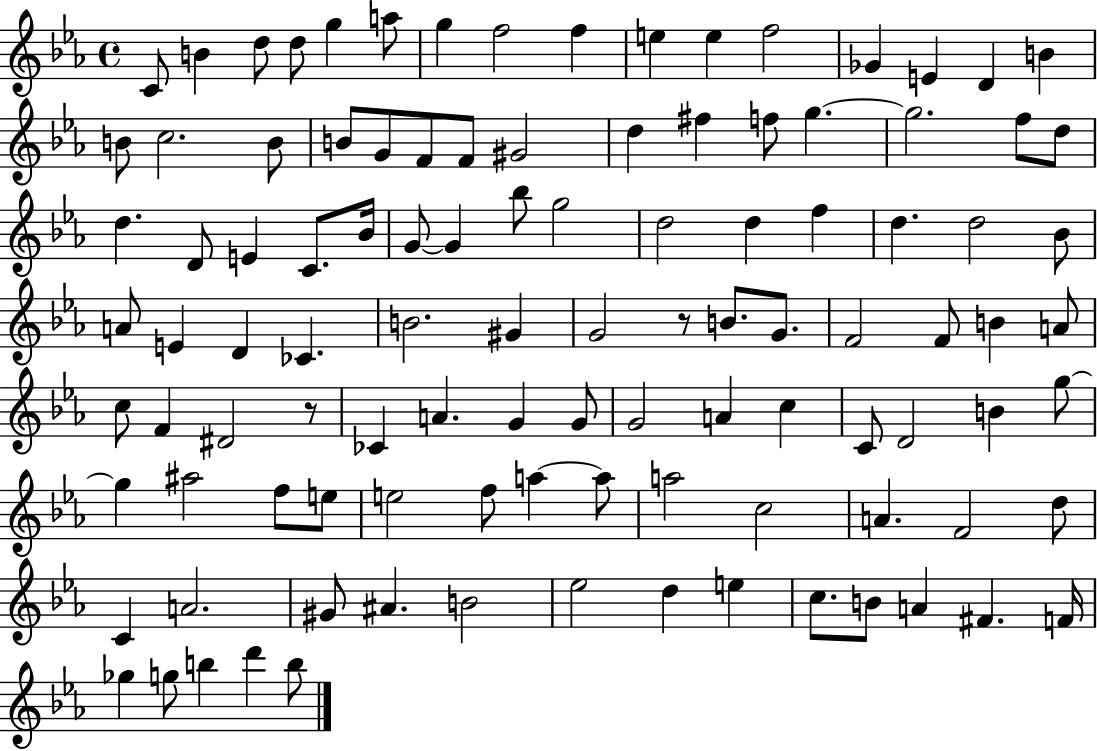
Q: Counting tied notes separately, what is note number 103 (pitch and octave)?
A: D6